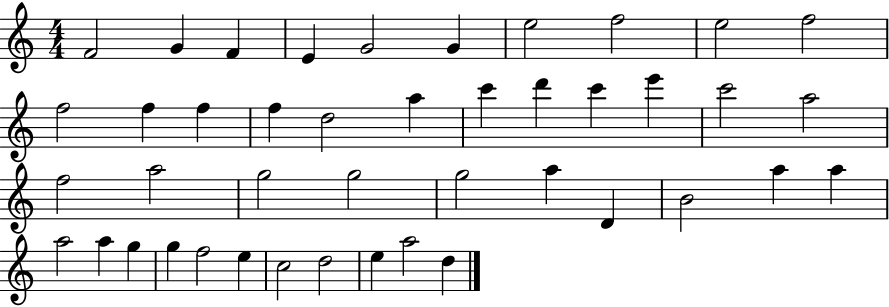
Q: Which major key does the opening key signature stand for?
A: C major